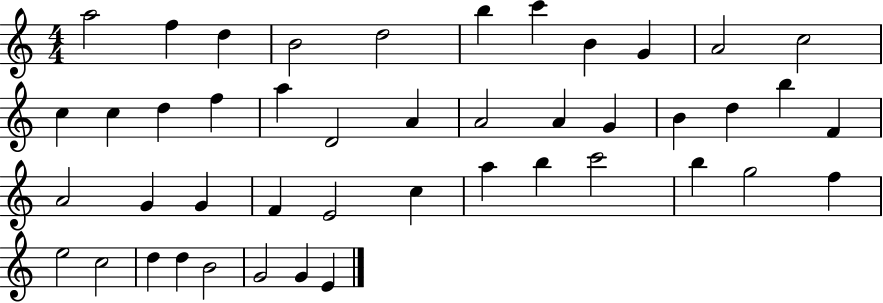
{
  \clef treble
  \numericTimeSignature
  \time 4/4
  \key c \major
  a''2 f''4 d''4 | b'2 d''2 | b''4 c'''4 b'4 g'4 | a'2 c''2 | \break c''4 c''4 d''4 f''4 | a''4 d'2 a'4 | a'2 a'4 g'4 | b'4 d''4 b''4 f'4 | \break a'2 g'4 g'4 | f'4 e'2 c''4 | a''4 b''4 c'''2 | b''4 g''2 f''4 | \break e''2 c''2 | d''4 d''4 b'2 | g'2 g'4 e'4 | \bar "|."
}